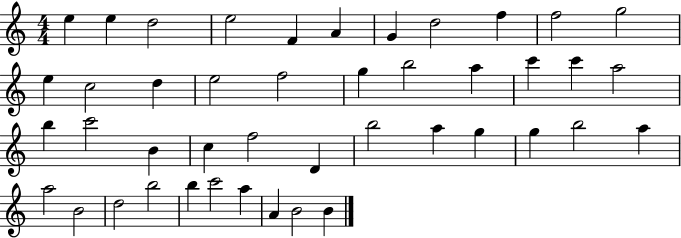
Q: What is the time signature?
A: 4/4